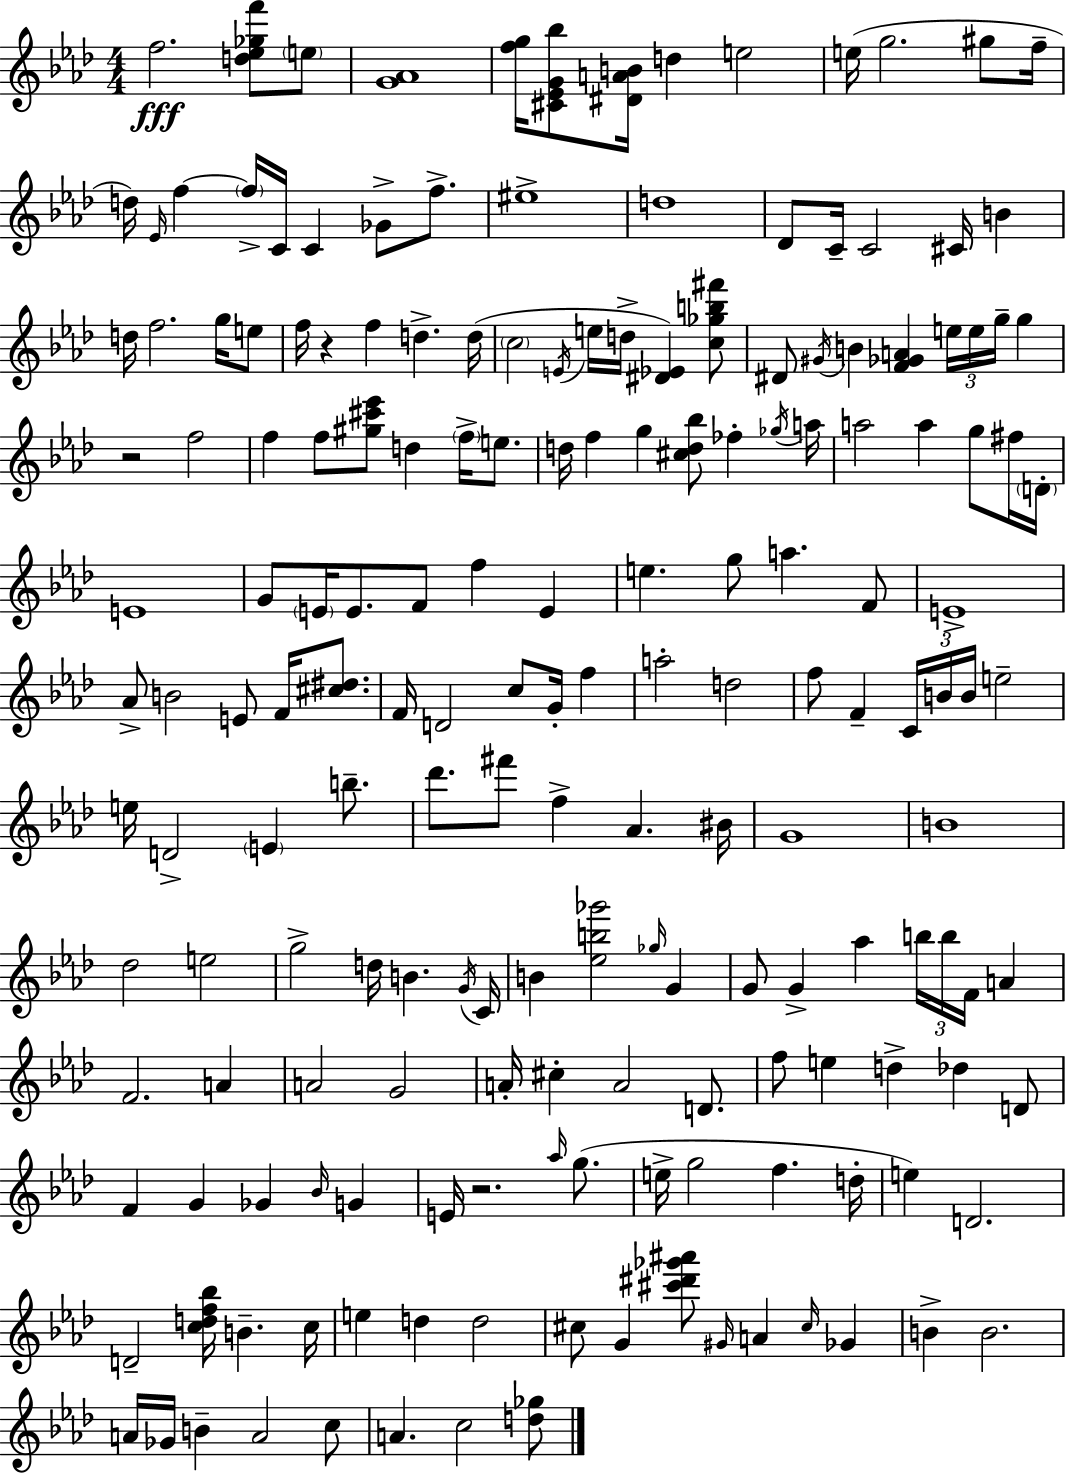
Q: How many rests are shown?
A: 3